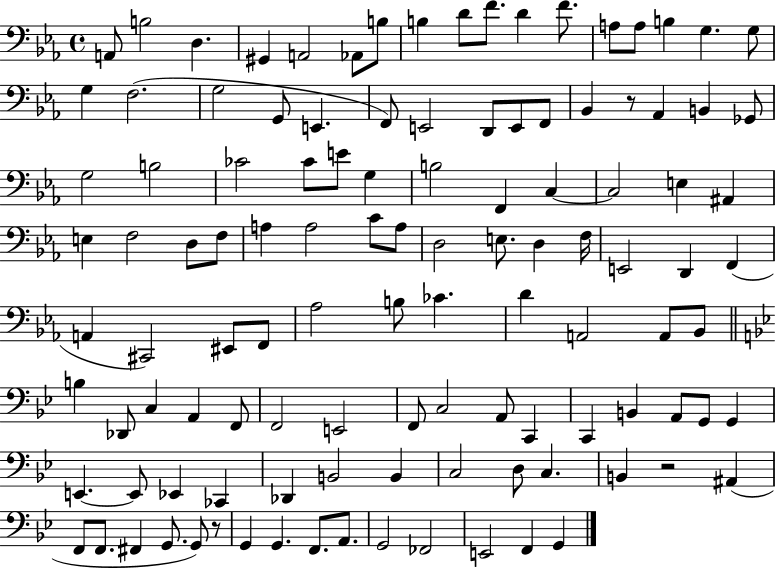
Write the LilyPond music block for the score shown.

{
  \clef bass
  \time 4/4
  \defaultTimeSignature
  \key ees \major
  a,8 b2 d4. | gis,4 a,2 aes,8 b8 | b4 d'8 f'8. d'4 f'8. | a8 a8 b4 g4. g8 | \break g4 f2.( | g2 g,8 e,4. | f,8) e,2 d,8 e,8 f,8 | bes,4 r8 aes,4 b,4 ges,8 | \break g2 b2 | ces'2 ces'8 e'8 g4 | b2 f,4 c4~ | c2 e4 ais,4 | \break e4 f2 d8 f8 | a4 a2 c'8 a8 | d2 e8. d4 f16 | e,2 d,4 f,4( | \break a,4 cis,2) eis,8 f,8 | aes2 b8 ces'4. | d'4 a,2 a,8 bes,8 | \bar "||" \break \key bes \major b4 des,8 c4 a,4 f,8 | f,2 e,2 | f,8 c2 a,8 c,4 | c,4 b,4 a,8 g,8 g,4 | \break e,4.~ e,8 ees,4 ces,4 | des,4 b,2 b,4 | c2 d8 c4. | b,4 r2 ais,4( | \break f,8 f,8. fis,4 g,8. g,8) r8 | g,4 g,4. f,8. a,8. | g,2 fes,2 | e,2 f,4 g,4 | \break \bar "|."
}